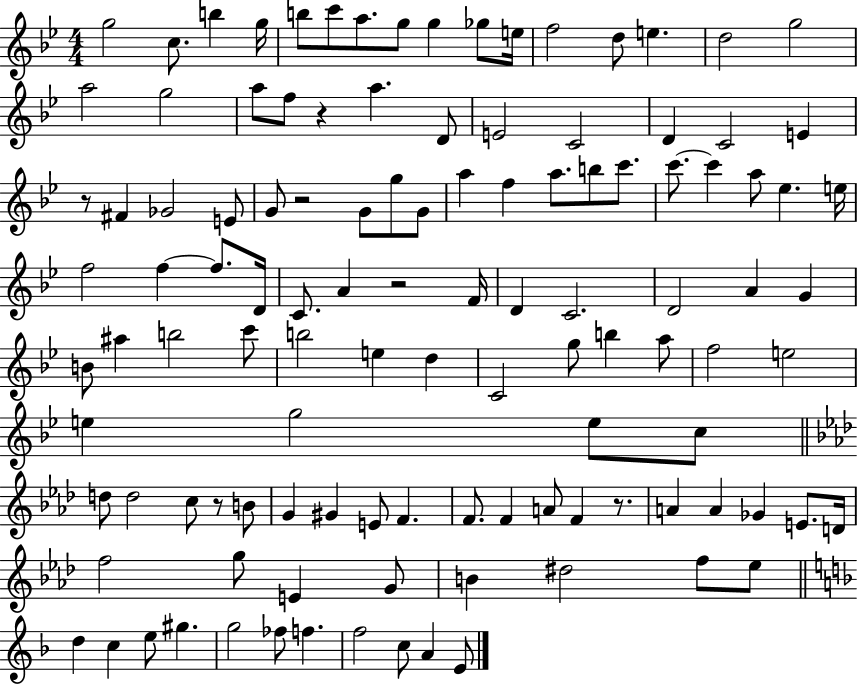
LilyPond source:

{
  \clef treble
  \numericTimeSignature
  \time 4/4
  \key bes \major
  g''2 c''8. b''4 g''16 | b''8 c'''8 a''8. g''8 g''4 ges''8 e''16 | f''2 d''8 e''4. | d''2 g''2 | \break a''2 g''2 | a''8 f''8 r4 a''4. d'8 | e'2 c'2 | d'4 c'2 e'4 | \break r8 fis'4 ges'2 e'8 | g'8 r2 g'8 g''8 g'8 | a''4 f''4 a''8. b''8 c'''8. | c'''8.~ c'''4 a''8 ees''4. e''16 | \break f''2 f''4~ f''8. d'16 | c'8. a'4 r2 f'16 | d'4 c'2. | d'2 a'4 g'4 | \break b'8 ais''4 b''2 c'''8 | b''2 e''4 d''4 | c'2 g''8 b''4 a''8 | f''2 e''2 | \break e''4 g''2 e''8 c''8 | \bar "||" \break \key aes \major d''8 d''2 c''8 r8 b'8 | g'4 gis'4 e'8 f'4. | f'8. f'4 a'8 f'4 r8. | a'4 a'4 ges'4 e'8. d'16 | \break f''2 g''8 e'4 g'8 | b'4 dis''2 f''8 ees''8 | \bar "||" \break \key d \minor d''4 c''4 e''8 gis''4. | g''2 fes''8 f''4. | f''2 c''8 a'4 e'8 | \bar "|."
}